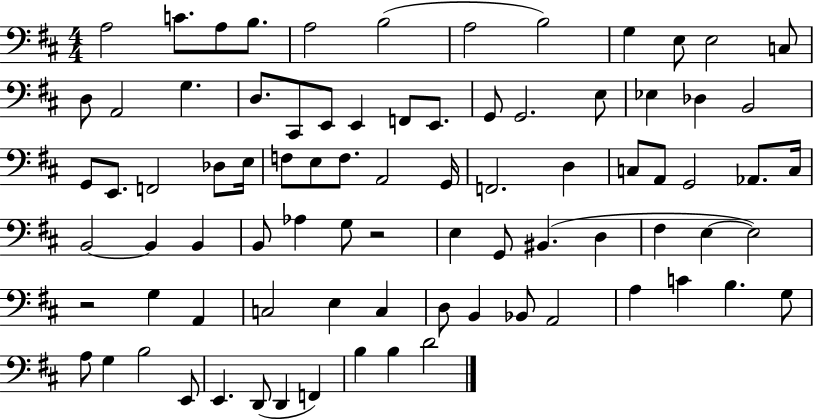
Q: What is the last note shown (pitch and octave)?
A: D4